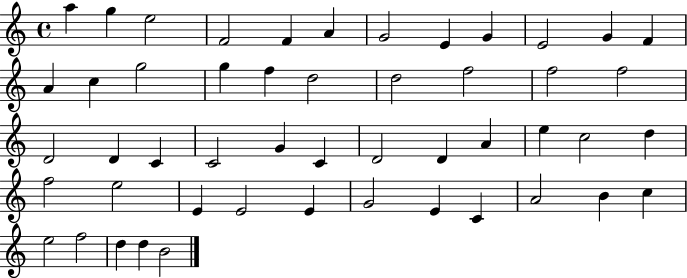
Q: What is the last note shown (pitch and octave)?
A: B4